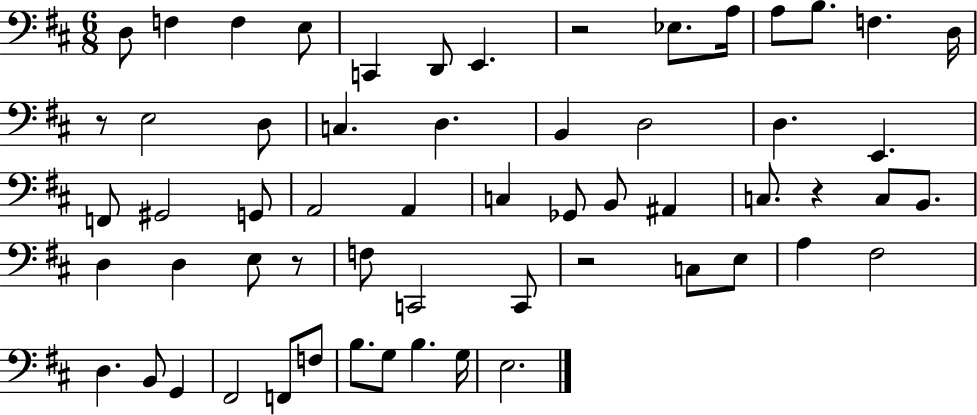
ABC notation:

X:1
T:
M:6/8
L:1/8
K:D clef=bass
D, =F,2 =F,2 E, | =C,,2 D,, E,,3 | z4 _E,3/2 A,/2 | A, B,3/2 =F,3 D,/2 |
z E,4 D, | =C,3 D,3 | B,,2 D,4 | D,3 E,,3 |
=F,, ^G,,4 =G,, | A,,4 A,,2 | =C,2 _G,, B,, ^A,,2 | =C,3/2 z2 =C, B,,3/2 |
D,2 D,2 E, z | =F, =C,,4 =C,, | z4 =C, E, | A,2 F,4 |
D,3 B,, G,,2 | F,,4 =F,, =F, | B,3/2 G, B,3 G,/2 | E,6 |]